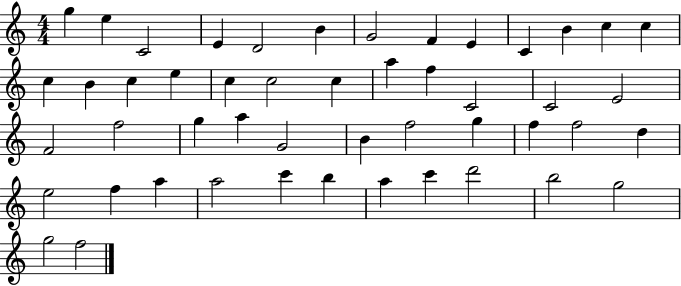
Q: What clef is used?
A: treble